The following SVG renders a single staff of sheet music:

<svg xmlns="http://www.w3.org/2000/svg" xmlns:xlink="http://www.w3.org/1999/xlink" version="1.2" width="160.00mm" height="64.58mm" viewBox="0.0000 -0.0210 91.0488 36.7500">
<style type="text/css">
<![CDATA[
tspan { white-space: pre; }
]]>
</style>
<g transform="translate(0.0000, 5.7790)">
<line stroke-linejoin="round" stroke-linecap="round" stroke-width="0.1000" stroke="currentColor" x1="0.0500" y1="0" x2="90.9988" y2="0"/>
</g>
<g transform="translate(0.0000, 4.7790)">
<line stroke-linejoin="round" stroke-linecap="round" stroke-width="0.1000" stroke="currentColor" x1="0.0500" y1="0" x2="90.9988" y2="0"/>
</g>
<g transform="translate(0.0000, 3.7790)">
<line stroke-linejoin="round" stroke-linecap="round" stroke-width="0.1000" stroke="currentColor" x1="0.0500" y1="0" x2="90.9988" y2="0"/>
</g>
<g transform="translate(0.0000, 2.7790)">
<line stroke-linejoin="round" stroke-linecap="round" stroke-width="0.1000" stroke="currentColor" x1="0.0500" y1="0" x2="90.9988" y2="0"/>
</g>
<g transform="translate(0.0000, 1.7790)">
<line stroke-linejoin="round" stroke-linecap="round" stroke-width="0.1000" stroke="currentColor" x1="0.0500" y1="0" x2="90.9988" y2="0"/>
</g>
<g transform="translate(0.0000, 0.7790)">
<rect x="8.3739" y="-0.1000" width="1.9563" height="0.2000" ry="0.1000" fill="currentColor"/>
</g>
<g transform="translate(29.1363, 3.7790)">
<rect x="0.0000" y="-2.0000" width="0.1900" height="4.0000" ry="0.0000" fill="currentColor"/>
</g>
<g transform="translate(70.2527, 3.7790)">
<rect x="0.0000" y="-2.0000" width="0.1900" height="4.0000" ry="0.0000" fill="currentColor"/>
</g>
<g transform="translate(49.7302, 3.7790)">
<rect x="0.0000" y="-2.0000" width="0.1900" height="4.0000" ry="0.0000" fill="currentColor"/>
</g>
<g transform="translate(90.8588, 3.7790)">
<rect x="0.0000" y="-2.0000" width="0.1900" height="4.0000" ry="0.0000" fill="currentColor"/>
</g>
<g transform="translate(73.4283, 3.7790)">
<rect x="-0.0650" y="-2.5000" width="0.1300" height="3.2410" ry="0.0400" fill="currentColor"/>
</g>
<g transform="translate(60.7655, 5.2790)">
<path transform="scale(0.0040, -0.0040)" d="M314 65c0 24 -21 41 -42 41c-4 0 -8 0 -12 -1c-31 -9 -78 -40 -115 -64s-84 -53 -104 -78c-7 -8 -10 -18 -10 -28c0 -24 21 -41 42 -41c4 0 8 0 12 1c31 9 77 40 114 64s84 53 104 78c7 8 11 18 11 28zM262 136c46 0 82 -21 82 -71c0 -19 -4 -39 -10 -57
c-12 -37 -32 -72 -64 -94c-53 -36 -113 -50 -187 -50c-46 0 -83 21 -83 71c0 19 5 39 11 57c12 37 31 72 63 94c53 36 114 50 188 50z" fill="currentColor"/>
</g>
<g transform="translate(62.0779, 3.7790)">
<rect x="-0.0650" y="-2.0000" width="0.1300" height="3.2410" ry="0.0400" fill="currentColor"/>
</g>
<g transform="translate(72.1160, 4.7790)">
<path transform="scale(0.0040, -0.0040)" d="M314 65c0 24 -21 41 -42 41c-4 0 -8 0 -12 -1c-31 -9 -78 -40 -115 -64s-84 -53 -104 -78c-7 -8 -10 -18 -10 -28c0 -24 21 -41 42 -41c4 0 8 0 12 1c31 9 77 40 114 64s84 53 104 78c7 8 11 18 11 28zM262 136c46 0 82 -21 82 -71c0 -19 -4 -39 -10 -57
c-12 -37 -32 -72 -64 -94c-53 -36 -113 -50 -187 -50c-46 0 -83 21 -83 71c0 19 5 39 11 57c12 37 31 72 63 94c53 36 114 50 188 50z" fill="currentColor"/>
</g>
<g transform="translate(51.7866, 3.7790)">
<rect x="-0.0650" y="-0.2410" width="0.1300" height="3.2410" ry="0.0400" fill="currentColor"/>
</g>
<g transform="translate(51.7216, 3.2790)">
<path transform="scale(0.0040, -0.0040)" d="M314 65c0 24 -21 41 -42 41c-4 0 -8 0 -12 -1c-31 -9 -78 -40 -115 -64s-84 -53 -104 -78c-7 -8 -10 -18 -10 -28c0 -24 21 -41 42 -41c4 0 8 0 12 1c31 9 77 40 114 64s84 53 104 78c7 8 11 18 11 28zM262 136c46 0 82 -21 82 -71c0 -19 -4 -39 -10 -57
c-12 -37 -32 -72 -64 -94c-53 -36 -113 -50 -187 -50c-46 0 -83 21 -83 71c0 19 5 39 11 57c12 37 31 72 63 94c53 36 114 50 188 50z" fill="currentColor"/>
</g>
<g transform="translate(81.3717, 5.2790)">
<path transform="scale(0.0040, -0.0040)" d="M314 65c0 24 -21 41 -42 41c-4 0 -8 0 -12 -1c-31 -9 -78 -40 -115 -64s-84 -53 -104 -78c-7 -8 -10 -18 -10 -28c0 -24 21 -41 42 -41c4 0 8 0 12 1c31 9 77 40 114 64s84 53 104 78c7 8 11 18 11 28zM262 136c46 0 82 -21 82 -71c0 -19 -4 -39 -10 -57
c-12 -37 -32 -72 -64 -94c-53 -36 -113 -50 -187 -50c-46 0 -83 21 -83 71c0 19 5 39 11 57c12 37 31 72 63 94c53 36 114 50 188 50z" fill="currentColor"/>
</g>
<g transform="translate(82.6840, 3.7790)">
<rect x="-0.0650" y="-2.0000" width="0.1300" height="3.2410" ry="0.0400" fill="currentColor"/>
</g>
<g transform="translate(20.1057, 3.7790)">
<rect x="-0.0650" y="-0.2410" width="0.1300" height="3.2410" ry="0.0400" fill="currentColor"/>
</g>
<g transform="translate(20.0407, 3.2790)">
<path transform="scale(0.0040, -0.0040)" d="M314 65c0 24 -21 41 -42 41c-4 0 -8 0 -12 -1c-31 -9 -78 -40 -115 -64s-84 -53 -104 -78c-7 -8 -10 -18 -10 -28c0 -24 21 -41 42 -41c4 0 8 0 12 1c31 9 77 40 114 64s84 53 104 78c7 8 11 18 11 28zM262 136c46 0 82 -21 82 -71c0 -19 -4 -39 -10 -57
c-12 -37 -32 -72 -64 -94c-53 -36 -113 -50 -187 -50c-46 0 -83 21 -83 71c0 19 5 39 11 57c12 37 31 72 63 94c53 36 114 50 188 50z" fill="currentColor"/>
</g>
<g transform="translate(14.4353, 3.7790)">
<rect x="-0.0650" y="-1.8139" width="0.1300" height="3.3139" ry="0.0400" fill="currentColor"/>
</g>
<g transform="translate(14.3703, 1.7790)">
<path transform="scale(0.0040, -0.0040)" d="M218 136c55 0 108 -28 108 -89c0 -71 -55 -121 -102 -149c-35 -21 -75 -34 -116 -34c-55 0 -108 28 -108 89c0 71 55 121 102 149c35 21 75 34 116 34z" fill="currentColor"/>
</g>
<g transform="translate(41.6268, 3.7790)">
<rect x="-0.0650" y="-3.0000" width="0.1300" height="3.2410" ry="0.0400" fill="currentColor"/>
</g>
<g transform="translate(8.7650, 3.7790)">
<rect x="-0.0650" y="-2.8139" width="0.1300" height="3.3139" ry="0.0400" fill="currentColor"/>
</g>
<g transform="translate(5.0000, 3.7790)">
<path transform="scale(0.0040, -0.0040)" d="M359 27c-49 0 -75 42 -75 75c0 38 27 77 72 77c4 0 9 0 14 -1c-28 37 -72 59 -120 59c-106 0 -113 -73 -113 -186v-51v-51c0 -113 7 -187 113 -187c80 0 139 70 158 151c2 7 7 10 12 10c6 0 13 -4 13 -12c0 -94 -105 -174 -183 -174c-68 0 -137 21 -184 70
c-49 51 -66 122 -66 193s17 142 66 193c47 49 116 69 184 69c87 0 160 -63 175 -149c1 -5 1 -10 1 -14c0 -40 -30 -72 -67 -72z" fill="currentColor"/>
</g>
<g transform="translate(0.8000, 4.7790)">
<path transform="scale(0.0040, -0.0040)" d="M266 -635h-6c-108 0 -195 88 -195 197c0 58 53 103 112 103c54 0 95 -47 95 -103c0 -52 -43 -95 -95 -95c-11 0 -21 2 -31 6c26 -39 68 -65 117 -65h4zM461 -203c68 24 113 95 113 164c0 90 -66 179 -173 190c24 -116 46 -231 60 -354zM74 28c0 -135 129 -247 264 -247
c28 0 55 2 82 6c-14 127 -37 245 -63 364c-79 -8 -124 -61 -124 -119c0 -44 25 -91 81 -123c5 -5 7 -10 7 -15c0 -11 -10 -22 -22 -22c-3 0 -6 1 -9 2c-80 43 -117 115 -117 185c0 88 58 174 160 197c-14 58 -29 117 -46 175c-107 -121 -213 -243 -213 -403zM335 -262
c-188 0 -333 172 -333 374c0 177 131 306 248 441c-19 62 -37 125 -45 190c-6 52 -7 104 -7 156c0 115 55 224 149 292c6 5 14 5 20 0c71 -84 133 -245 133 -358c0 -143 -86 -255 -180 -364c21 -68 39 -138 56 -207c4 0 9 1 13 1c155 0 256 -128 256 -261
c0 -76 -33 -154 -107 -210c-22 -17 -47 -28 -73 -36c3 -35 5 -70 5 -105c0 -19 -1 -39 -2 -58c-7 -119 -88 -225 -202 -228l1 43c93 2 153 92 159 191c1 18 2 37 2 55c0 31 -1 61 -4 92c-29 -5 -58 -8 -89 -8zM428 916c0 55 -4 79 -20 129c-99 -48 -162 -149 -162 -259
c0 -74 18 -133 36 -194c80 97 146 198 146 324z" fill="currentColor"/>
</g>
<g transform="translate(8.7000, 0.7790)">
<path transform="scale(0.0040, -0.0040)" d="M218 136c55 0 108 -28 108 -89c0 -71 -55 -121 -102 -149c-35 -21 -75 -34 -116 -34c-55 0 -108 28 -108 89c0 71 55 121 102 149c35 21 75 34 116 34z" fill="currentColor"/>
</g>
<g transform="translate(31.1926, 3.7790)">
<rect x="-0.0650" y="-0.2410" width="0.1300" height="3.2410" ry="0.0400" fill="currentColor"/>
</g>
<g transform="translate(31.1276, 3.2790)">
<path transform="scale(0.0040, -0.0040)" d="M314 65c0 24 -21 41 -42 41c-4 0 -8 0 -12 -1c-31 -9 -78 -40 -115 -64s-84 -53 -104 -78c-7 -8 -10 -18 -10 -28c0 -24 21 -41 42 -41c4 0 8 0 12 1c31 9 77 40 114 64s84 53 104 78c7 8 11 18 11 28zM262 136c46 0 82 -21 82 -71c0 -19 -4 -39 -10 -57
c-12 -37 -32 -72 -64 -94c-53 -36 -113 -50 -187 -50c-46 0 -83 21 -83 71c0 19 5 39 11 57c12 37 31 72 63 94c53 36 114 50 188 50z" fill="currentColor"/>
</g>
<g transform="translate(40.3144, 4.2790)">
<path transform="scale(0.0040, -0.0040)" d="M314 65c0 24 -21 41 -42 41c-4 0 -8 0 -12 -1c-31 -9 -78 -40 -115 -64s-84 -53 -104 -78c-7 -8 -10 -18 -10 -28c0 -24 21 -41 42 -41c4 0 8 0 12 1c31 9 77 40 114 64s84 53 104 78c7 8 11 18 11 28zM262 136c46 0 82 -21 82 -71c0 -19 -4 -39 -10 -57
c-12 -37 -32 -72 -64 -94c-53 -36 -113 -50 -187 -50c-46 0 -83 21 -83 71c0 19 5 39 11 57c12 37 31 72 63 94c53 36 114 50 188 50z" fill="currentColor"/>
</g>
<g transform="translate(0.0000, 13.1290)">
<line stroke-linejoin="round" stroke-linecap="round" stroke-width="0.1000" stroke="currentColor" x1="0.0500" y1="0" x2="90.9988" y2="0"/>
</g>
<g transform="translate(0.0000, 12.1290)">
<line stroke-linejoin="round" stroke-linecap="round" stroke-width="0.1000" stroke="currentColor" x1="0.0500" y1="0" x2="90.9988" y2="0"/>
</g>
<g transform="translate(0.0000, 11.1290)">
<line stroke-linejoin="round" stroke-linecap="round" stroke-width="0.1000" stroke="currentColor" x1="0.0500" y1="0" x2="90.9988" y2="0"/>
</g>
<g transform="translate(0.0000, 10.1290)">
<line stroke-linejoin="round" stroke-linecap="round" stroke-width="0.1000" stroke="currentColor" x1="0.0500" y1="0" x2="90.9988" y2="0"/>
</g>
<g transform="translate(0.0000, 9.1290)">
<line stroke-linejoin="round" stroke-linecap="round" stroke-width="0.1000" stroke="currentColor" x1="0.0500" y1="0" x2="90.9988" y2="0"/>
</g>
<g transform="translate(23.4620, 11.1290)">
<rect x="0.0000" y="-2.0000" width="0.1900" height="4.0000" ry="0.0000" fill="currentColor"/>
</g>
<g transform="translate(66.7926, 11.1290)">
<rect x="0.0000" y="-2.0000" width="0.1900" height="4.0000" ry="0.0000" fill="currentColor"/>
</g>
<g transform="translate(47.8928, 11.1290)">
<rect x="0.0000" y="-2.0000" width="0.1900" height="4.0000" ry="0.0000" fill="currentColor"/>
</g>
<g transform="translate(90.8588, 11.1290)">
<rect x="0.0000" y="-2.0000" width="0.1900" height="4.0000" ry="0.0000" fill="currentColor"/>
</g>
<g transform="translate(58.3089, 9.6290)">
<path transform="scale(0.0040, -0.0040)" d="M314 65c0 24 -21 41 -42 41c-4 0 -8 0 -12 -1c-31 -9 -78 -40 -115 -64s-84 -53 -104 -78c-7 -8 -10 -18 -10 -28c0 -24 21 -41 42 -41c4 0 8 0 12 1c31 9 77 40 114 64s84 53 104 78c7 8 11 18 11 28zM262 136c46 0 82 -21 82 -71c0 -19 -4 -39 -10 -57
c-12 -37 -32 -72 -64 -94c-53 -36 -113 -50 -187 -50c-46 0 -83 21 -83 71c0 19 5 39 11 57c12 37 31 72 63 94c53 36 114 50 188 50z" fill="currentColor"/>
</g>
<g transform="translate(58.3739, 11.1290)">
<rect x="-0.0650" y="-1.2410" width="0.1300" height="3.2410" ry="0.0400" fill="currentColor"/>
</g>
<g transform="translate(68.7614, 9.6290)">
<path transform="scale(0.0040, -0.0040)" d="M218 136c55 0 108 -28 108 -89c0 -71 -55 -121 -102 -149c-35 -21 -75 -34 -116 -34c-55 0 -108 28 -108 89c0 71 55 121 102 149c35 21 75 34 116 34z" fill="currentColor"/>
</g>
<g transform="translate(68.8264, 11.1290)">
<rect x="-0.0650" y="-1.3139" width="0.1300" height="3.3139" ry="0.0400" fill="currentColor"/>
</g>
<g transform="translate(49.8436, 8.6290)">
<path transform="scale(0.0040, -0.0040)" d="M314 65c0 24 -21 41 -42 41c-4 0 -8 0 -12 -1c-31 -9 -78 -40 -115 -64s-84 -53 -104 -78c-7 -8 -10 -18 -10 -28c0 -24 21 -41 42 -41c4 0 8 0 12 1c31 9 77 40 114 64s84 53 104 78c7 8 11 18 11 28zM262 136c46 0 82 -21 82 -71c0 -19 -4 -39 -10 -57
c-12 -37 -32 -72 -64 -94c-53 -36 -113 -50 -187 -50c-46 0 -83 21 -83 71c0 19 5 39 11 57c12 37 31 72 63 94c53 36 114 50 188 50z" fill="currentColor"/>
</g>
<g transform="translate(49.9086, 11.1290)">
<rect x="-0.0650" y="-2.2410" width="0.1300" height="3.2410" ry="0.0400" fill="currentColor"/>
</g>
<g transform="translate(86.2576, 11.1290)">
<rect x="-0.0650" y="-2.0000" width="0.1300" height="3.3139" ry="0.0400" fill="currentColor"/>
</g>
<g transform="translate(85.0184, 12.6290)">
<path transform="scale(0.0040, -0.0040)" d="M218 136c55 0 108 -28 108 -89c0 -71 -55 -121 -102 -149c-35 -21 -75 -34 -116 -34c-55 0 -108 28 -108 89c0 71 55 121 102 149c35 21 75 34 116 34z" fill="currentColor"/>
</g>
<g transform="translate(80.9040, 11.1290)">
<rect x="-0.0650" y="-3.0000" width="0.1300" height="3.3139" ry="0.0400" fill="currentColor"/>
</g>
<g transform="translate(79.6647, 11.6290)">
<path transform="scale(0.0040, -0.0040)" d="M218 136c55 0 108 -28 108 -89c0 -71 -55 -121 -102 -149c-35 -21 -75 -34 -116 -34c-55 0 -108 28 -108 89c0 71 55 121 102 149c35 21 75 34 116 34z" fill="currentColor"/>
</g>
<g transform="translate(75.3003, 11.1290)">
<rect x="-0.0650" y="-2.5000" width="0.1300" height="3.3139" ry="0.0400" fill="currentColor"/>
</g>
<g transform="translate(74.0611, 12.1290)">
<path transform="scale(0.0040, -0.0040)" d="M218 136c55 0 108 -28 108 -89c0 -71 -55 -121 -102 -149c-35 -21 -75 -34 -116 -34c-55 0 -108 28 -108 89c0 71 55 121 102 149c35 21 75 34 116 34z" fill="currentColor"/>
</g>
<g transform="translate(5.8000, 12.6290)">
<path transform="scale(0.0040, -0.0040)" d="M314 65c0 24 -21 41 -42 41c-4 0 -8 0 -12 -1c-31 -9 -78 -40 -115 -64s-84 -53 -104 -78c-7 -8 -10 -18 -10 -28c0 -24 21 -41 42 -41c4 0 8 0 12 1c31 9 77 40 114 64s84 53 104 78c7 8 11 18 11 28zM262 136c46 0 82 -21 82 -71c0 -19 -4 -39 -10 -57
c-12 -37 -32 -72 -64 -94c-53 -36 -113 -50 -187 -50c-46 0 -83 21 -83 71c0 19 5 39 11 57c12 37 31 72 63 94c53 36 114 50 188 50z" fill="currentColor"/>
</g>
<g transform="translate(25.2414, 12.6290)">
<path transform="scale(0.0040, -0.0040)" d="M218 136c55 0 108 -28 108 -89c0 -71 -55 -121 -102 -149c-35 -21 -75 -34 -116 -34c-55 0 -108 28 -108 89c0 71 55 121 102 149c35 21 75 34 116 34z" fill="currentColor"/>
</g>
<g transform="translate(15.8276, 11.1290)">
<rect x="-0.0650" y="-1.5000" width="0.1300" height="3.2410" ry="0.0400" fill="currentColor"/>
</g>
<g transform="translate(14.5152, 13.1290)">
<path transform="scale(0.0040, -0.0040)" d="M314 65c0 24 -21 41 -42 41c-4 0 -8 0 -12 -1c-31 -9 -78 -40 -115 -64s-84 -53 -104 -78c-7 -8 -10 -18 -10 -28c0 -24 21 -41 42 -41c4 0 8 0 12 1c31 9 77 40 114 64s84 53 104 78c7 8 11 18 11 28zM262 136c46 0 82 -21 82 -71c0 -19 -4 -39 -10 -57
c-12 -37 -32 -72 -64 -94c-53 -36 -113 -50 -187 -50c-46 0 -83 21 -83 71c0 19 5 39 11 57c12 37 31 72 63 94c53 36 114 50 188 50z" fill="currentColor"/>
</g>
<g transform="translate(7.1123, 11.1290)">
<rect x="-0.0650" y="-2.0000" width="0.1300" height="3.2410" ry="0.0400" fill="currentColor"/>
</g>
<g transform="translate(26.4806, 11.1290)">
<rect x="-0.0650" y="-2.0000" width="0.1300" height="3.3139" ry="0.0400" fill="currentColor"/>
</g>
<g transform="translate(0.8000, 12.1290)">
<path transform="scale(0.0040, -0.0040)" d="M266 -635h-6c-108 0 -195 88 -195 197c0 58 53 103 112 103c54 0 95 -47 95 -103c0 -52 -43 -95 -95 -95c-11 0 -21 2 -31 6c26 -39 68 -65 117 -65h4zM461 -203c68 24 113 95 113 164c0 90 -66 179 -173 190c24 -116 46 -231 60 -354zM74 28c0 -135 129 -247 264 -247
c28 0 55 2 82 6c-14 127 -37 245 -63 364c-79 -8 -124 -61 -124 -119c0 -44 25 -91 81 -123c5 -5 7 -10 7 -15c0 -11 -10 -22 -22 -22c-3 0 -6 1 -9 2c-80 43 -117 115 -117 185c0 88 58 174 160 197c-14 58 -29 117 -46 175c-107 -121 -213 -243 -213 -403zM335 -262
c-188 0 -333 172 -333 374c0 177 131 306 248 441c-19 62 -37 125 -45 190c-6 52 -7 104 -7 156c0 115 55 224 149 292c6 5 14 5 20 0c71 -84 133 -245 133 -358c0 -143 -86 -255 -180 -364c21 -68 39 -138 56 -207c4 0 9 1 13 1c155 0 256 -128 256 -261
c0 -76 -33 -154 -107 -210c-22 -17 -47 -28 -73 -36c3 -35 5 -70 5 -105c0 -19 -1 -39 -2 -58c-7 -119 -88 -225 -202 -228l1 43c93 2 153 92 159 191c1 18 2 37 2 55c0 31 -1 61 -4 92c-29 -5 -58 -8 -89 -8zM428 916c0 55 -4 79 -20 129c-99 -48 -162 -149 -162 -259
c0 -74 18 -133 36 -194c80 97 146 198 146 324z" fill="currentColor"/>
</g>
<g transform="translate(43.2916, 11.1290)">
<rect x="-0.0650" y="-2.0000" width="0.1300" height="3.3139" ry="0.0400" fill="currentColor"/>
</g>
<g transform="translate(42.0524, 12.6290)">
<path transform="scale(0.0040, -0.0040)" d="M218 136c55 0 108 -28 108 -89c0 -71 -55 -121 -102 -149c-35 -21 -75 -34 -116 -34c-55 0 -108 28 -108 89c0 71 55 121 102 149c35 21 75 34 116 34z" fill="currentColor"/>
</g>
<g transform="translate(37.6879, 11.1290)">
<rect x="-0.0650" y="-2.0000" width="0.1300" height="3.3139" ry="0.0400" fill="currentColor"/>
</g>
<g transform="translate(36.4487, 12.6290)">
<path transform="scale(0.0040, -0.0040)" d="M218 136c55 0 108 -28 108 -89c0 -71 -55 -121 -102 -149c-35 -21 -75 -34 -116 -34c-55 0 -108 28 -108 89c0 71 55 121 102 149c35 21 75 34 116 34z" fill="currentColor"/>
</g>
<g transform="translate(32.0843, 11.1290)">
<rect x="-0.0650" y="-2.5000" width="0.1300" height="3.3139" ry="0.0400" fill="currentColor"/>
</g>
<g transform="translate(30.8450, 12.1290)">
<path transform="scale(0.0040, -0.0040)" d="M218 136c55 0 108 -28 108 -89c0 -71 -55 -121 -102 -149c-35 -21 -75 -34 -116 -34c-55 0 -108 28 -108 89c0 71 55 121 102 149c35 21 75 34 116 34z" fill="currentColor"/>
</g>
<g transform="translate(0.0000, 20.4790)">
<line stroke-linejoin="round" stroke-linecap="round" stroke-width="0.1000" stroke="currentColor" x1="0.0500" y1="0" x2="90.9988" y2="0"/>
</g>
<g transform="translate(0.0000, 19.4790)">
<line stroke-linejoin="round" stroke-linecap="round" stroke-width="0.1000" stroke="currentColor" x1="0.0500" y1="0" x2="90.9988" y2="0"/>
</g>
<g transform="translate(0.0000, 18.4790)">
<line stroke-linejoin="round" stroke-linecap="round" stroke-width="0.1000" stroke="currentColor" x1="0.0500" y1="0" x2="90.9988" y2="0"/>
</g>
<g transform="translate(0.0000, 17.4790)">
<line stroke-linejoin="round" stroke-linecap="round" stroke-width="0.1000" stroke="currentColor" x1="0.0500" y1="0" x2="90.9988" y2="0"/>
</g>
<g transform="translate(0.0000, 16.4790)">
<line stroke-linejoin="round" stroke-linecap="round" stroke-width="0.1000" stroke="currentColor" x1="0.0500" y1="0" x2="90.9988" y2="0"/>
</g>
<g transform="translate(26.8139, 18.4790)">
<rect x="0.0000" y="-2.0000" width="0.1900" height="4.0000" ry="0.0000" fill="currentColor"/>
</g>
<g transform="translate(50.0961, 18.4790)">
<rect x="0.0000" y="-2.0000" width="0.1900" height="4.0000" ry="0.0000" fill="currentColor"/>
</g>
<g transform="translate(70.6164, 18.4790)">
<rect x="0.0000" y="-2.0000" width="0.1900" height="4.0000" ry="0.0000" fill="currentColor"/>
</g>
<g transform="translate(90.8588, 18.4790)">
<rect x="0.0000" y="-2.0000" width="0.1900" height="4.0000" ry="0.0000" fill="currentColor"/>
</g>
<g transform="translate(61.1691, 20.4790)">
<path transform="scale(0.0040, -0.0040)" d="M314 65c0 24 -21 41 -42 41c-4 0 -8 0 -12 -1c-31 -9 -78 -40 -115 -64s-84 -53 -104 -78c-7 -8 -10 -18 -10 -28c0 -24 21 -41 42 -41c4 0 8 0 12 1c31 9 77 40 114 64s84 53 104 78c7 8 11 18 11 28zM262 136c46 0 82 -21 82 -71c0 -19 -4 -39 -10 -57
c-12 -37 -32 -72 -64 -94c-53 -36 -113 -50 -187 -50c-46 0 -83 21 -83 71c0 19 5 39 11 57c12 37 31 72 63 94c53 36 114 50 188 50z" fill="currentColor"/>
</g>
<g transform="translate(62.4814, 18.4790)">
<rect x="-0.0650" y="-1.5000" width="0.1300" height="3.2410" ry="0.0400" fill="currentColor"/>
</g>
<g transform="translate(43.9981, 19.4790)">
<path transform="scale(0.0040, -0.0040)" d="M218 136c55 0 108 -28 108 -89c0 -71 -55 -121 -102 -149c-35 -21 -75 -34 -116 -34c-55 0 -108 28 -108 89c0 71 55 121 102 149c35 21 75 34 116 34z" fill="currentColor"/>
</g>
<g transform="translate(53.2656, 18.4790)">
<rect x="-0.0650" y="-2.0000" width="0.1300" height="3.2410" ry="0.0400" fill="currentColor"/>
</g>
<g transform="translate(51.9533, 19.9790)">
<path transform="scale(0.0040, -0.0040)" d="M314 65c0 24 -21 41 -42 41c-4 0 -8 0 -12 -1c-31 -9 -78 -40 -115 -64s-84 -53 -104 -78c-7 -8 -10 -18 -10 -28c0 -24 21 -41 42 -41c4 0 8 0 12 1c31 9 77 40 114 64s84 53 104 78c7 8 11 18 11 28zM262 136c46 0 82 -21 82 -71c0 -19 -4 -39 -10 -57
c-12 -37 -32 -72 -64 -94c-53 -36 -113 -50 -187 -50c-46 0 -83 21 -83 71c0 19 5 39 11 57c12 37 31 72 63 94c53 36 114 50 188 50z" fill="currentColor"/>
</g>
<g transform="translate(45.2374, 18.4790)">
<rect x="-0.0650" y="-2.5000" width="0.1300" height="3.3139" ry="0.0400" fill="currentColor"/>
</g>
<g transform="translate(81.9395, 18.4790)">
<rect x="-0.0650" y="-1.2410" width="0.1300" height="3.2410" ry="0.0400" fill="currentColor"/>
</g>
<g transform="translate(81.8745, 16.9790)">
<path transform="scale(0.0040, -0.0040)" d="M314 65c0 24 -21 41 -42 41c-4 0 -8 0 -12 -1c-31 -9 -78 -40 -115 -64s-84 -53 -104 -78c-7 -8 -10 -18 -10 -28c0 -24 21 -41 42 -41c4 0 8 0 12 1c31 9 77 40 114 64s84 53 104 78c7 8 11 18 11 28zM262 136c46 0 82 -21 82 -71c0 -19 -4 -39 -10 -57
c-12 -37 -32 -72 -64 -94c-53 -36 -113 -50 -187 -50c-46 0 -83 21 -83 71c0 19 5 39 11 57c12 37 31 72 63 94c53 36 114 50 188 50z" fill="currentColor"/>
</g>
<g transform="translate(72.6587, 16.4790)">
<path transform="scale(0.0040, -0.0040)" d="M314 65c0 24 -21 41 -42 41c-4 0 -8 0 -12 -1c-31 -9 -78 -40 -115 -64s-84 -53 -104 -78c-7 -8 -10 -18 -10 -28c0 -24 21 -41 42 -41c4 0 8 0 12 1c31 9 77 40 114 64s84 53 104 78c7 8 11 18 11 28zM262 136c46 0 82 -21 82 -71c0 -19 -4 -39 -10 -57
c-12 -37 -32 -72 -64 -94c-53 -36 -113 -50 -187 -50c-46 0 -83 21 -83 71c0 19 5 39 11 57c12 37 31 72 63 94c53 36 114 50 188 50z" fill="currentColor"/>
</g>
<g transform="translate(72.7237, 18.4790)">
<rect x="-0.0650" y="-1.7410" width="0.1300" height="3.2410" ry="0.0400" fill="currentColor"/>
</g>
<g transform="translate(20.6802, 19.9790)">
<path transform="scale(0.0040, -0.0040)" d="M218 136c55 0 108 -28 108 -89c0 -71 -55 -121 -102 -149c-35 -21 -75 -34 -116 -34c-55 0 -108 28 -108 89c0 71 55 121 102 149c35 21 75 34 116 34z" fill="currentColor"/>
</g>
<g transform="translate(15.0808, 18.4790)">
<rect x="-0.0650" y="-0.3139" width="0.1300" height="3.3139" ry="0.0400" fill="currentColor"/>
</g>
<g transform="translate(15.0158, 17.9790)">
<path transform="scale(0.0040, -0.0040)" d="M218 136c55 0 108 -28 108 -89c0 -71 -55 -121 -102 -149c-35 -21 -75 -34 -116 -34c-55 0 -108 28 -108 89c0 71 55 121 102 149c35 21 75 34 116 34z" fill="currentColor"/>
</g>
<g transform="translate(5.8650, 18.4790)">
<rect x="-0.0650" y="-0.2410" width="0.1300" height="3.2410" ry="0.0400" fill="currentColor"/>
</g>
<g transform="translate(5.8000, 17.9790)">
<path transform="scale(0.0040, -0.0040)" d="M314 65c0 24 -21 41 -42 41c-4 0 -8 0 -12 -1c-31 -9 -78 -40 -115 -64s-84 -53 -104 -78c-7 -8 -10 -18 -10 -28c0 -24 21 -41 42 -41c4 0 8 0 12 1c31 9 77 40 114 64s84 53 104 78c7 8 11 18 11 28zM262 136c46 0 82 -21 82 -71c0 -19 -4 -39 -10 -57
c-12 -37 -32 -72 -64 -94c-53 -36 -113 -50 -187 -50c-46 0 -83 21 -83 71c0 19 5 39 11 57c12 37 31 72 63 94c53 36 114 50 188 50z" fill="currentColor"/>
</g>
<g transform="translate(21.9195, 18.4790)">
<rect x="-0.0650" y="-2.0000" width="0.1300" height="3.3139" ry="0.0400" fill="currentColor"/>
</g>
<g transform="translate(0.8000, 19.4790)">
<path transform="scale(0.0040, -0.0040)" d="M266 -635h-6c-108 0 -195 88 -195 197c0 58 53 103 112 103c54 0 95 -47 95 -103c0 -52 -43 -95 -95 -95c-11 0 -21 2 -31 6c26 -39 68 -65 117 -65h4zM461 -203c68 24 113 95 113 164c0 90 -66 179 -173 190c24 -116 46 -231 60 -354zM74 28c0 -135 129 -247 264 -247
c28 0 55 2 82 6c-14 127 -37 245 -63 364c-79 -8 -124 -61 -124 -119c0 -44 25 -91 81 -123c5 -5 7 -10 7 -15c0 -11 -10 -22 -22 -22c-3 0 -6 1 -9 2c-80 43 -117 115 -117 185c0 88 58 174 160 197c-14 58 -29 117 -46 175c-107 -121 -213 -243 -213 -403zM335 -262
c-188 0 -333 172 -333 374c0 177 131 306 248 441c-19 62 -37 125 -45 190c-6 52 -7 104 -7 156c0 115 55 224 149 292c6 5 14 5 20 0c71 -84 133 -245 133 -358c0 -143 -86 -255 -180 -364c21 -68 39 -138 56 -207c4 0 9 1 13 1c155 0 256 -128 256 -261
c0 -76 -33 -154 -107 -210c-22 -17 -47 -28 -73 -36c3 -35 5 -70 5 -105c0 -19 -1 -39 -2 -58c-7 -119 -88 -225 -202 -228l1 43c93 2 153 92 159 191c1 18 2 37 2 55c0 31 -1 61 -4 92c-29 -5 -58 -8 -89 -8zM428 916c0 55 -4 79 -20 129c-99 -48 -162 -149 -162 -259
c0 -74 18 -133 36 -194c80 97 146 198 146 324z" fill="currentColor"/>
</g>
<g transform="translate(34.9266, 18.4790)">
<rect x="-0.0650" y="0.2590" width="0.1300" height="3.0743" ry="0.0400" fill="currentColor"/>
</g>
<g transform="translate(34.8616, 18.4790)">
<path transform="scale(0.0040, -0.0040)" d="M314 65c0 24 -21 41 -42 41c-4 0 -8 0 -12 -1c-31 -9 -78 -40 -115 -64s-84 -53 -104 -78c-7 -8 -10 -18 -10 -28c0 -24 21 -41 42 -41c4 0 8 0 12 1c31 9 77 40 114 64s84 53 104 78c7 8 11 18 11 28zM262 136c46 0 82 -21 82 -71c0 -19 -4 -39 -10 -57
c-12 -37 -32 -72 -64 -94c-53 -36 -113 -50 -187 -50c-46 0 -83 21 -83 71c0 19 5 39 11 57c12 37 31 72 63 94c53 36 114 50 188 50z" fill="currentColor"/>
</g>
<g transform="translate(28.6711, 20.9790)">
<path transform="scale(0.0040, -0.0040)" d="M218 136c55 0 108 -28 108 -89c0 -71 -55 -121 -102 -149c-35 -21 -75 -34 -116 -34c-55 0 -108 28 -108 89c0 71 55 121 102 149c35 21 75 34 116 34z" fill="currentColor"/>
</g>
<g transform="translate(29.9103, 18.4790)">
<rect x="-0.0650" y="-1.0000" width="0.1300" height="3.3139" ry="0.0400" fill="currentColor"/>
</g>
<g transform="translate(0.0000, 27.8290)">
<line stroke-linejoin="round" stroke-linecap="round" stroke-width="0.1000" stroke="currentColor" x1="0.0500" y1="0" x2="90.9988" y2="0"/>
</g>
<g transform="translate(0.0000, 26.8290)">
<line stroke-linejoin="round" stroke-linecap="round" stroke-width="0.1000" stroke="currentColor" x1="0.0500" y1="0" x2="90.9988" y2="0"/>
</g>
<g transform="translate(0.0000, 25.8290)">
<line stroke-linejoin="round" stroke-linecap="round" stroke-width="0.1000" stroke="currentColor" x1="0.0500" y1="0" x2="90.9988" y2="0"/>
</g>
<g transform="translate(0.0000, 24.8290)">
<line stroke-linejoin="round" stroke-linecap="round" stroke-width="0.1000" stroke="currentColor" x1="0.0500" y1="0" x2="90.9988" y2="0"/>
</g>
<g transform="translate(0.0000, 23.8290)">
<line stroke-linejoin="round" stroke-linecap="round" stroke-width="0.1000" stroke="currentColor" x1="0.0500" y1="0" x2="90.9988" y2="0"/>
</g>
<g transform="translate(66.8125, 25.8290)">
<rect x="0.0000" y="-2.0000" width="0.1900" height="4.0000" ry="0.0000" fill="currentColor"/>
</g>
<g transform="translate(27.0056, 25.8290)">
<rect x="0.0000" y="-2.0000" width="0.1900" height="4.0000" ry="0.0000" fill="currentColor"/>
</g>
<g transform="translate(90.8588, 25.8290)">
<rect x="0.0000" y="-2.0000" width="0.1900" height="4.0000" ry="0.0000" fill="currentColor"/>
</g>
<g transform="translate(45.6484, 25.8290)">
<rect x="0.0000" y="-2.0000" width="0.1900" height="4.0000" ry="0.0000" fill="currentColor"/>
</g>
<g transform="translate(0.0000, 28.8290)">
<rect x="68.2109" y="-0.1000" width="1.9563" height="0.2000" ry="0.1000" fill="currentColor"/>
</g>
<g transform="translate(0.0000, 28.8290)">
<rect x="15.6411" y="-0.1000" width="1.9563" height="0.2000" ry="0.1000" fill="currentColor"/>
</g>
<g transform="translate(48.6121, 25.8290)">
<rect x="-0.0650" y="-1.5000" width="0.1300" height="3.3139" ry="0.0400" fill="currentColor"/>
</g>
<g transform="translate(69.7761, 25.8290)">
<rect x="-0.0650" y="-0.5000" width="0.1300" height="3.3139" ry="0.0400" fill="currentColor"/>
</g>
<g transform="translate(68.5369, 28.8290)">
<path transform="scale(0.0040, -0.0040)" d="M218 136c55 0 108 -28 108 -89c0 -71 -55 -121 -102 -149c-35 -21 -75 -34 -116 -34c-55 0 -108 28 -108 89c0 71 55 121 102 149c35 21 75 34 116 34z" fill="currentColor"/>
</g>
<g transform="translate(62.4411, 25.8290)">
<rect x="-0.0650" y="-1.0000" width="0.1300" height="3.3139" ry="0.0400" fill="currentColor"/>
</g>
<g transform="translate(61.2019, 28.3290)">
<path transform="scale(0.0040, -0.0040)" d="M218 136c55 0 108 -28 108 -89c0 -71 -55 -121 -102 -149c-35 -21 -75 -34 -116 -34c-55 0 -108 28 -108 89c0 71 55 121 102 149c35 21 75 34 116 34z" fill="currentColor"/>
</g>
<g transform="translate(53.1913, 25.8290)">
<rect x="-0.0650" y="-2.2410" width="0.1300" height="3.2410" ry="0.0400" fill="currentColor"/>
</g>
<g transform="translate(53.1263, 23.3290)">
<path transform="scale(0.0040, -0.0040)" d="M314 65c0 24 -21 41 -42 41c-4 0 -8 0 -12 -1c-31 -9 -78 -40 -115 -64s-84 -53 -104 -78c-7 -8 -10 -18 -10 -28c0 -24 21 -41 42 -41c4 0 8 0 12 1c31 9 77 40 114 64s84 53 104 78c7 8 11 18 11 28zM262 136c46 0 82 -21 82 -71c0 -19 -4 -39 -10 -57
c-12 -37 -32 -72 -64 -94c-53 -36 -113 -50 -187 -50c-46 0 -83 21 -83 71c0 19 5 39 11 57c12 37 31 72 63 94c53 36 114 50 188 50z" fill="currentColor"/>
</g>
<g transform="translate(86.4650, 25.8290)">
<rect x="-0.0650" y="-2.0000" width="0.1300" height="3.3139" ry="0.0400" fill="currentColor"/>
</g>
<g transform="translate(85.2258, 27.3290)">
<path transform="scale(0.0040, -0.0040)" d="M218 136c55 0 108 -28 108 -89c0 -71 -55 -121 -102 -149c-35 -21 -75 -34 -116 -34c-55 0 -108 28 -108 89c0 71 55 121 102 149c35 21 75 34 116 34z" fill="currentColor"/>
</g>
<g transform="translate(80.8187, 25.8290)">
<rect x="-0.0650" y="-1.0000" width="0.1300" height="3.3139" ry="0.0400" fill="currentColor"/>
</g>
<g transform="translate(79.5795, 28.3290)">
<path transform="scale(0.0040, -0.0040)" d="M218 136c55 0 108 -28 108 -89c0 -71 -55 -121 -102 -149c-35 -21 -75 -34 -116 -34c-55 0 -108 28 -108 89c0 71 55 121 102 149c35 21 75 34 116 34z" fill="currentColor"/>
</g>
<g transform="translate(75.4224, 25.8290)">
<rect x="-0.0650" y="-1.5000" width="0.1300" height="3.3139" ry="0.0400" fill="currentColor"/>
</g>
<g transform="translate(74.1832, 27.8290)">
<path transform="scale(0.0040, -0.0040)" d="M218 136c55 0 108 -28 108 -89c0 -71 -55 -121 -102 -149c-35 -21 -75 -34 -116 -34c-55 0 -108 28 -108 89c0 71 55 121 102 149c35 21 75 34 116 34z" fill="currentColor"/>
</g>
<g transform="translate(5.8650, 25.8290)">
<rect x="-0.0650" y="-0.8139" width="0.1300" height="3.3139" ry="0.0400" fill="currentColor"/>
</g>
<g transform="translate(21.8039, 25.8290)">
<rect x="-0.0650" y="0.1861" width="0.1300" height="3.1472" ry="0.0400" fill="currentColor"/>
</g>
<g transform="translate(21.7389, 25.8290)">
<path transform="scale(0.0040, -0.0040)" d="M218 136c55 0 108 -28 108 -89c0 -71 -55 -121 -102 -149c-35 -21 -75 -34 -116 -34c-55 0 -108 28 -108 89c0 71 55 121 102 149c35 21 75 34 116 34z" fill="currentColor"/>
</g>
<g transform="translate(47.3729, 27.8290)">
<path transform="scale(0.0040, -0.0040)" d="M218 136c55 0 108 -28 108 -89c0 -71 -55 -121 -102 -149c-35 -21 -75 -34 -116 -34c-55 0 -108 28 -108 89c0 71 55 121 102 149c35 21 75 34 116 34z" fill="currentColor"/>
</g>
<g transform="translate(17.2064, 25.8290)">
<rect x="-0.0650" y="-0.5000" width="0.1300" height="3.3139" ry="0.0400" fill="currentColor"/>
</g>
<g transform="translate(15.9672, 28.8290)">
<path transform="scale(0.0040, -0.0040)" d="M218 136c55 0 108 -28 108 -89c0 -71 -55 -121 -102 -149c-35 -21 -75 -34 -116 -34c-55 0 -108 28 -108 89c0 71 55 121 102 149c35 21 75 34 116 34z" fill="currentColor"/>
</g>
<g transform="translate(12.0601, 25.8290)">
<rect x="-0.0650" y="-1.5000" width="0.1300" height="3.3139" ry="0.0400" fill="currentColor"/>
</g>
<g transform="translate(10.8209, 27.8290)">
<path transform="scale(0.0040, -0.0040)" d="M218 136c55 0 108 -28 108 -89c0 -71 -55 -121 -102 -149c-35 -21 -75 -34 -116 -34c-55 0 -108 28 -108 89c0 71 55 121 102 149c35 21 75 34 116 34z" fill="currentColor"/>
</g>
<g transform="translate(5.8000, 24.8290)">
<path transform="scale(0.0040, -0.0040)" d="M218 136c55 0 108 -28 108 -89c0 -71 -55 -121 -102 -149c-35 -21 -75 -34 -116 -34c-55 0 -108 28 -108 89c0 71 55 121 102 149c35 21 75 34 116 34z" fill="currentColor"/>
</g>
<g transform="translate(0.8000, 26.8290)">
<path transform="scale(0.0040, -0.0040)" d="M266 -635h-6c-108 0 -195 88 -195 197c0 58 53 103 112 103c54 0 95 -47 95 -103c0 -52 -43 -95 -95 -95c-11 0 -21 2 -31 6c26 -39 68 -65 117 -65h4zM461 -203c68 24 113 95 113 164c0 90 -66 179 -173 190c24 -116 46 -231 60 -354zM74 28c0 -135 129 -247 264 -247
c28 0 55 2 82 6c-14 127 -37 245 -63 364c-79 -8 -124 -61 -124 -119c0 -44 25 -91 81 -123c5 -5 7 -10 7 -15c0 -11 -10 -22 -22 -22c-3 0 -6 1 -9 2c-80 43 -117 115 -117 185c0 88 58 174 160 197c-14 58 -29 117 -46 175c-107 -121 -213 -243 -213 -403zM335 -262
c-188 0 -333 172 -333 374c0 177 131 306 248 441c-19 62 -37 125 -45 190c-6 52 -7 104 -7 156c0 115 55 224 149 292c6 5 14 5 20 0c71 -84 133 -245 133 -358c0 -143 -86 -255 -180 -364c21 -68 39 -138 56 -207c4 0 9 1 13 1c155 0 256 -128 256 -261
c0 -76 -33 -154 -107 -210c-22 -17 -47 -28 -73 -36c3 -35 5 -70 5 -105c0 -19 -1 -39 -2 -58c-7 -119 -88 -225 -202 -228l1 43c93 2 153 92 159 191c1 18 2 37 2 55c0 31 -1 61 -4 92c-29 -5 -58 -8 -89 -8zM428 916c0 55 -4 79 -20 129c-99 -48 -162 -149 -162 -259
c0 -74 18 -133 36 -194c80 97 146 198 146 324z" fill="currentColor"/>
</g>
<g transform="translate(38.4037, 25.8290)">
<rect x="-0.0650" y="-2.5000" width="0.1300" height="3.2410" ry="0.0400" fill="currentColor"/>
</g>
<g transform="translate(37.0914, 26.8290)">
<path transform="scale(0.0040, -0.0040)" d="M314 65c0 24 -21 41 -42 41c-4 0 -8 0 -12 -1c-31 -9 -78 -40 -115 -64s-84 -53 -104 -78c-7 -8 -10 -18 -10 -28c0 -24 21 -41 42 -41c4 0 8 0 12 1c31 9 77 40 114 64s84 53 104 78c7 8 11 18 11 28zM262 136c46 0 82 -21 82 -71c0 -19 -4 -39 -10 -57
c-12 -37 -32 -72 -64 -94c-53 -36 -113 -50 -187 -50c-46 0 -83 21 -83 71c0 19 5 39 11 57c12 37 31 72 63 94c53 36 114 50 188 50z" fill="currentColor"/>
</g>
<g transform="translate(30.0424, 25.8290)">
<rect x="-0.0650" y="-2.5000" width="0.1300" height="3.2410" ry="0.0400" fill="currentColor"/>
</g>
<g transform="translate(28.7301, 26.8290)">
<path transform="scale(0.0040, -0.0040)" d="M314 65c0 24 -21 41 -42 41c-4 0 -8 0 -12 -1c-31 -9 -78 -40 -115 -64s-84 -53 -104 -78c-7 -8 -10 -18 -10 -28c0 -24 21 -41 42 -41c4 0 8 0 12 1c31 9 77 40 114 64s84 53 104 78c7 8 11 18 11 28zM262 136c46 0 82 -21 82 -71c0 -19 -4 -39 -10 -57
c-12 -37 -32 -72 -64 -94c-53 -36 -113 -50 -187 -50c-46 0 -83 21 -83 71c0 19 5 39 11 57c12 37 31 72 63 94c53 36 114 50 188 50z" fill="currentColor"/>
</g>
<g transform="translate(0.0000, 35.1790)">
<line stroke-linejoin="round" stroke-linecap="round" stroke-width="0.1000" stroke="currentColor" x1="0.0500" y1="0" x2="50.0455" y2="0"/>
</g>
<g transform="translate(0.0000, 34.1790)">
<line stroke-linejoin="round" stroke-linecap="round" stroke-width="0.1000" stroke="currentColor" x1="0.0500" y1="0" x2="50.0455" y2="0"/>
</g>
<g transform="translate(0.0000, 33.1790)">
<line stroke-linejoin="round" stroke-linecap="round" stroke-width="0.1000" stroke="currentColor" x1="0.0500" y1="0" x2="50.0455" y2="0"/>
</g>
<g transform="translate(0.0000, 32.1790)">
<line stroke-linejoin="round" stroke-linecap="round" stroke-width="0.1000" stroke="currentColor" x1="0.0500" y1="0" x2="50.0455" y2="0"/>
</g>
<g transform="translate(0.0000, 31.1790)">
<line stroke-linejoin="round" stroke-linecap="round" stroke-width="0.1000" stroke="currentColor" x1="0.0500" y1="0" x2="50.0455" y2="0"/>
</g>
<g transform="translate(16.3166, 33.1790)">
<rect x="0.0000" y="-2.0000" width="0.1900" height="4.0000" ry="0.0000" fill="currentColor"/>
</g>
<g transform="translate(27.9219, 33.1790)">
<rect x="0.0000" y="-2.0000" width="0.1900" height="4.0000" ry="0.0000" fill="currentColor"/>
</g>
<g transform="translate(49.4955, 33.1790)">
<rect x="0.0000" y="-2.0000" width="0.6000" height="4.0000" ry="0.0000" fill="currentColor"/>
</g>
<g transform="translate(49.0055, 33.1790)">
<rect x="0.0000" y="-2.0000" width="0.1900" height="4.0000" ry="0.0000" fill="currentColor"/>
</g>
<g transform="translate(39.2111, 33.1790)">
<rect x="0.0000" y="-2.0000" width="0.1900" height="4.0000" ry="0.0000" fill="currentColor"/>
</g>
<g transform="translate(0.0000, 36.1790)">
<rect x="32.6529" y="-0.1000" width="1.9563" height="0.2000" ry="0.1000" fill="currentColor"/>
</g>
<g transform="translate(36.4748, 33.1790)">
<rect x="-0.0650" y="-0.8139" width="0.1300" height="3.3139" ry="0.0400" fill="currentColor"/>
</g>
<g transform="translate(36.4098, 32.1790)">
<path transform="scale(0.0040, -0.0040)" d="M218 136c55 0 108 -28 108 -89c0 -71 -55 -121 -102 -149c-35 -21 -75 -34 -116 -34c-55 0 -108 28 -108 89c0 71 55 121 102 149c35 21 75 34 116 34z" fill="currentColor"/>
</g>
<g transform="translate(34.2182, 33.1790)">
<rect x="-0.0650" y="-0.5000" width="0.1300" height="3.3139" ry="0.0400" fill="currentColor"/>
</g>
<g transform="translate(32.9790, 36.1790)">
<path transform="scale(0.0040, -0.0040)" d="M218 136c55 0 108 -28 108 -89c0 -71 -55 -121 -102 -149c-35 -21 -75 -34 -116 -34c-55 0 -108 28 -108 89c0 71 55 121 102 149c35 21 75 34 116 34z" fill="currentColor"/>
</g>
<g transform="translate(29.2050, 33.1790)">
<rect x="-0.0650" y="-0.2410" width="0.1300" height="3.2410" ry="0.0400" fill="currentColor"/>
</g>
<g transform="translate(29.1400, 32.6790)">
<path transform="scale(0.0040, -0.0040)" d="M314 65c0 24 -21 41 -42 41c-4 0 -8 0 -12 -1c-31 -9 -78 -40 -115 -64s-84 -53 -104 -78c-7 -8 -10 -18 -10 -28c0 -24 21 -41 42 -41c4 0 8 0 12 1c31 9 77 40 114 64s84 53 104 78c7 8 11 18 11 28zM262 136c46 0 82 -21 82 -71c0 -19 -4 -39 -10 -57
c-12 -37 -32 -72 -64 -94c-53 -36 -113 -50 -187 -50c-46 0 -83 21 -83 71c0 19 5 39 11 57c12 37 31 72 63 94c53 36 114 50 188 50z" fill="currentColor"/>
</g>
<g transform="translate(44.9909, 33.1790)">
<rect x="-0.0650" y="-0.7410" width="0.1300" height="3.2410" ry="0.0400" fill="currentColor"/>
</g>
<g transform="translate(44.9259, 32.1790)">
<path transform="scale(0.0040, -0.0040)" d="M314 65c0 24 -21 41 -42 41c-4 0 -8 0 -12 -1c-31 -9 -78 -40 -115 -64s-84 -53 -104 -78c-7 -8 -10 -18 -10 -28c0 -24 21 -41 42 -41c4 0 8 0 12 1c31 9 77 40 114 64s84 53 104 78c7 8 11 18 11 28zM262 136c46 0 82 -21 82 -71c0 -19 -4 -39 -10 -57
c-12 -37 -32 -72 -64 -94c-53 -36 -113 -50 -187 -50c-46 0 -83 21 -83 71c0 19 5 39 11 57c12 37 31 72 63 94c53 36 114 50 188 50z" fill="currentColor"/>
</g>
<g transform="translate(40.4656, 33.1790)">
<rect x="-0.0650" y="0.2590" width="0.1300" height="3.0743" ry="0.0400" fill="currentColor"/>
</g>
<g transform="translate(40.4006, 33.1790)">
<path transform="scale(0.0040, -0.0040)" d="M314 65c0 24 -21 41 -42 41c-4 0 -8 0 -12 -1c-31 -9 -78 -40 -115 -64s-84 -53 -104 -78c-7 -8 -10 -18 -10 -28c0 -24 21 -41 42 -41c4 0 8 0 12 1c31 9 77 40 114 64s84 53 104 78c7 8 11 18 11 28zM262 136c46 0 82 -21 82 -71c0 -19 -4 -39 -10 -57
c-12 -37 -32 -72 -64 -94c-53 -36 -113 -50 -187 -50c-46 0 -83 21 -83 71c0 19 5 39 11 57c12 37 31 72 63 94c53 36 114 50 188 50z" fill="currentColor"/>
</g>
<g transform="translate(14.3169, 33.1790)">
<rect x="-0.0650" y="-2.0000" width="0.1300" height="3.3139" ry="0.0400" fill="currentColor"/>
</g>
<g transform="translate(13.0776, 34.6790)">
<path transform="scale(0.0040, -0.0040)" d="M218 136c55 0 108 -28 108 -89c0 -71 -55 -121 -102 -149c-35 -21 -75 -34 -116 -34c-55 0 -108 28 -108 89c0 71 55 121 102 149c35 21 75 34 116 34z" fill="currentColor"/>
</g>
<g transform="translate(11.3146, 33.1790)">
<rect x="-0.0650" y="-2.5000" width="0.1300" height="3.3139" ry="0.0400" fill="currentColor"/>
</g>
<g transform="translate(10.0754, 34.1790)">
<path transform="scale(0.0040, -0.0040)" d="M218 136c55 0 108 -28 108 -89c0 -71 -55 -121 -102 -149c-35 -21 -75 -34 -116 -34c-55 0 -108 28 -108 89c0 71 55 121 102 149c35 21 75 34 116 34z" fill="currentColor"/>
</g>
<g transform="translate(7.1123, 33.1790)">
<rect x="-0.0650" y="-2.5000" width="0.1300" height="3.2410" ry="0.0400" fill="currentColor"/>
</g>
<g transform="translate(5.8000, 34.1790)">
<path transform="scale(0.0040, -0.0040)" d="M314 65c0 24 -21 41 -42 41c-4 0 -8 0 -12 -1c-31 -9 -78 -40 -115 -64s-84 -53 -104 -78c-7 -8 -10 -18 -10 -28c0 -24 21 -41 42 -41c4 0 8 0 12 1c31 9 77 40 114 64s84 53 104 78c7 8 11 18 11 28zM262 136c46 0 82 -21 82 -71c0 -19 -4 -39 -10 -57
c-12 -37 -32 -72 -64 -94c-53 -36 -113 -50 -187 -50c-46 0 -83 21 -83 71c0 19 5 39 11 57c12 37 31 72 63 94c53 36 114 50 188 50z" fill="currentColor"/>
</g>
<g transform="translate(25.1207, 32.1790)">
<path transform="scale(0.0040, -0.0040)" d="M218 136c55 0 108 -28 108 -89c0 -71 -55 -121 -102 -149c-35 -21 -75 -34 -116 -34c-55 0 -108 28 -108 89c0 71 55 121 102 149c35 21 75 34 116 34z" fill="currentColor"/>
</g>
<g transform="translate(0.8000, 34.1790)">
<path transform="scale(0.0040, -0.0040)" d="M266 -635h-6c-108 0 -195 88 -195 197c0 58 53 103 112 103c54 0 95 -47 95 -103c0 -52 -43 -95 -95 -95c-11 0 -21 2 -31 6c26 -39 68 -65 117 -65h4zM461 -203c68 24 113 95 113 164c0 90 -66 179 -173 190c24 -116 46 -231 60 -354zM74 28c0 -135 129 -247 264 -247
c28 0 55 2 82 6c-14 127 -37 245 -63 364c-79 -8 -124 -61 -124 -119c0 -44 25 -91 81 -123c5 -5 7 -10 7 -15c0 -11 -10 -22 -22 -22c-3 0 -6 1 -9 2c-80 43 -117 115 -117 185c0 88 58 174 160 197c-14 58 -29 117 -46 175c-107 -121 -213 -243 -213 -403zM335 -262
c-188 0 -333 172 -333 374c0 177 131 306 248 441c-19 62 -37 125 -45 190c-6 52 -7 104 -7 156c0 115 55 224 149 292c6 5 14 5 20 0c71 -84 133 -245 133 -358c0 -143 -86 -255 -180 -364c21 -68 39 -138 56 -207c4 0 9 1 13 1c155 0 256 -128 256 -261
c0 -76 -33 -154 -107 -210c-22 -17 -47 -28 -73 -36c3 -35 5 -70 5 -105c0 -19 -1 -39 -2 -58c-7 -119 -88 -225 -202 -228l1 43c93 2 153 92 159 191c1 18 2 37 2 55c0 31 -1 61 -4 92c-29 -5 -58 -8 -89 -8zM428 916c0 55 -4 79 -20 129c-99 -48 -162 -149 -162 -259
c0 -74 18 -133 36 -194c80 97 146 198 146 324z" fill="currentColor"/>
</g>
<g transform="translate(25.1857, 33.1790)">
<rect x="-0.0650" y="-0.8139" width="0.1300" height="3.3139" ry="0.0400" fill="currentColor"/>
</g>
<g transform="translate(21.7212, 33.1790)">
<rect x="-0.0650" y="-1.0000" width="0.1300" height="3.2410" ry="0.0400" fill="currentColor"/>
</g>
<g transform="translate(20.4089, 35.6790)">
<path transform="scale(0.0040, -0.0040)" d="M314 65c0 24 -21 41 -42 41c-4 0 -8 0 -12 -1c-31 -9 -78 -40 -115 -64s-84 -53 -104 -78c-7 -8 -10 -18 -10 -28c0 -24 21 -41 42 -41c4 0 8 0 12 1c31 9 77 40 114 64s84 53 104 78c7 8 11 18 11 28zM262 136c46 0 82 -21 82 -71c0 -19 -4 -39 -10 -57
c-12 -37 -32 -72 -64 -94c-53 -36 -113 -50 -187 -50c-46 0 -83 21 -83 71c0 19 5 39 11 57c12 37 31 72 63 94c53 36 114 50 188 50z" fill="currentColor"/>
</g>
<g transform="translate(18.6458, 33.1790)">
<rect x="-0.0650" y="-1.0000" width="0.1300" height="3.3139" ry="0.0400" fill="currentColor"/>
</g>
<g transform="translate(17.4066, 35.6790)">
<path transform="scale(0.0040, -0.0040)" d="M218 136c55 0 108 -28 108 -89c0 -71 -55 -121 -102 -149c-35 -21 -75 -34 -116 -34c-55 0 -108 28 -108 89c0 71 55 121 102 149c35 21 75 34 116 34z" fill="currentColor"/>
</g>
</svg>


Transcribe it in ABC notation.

X:1
T:
M:C
L:1/8
K:C
a2 f2 c4 | c4 A4 | c4 F4 | G4 F4 |
F4 E4 | F2 G2 F2 F2 | g4 e4 | e2 G2 A2 F2 |
c4 c2 F2 | D2 B4 G2 | F4 E4 | f4 e4 |
d2 E2 C2 B2 | G4 G4 | E2 g4 D2 | C2 E2 D2 F2 |
G4 G2 F2 | D2 D4 d2 | c4 C2 d2 | B4 d4 |]